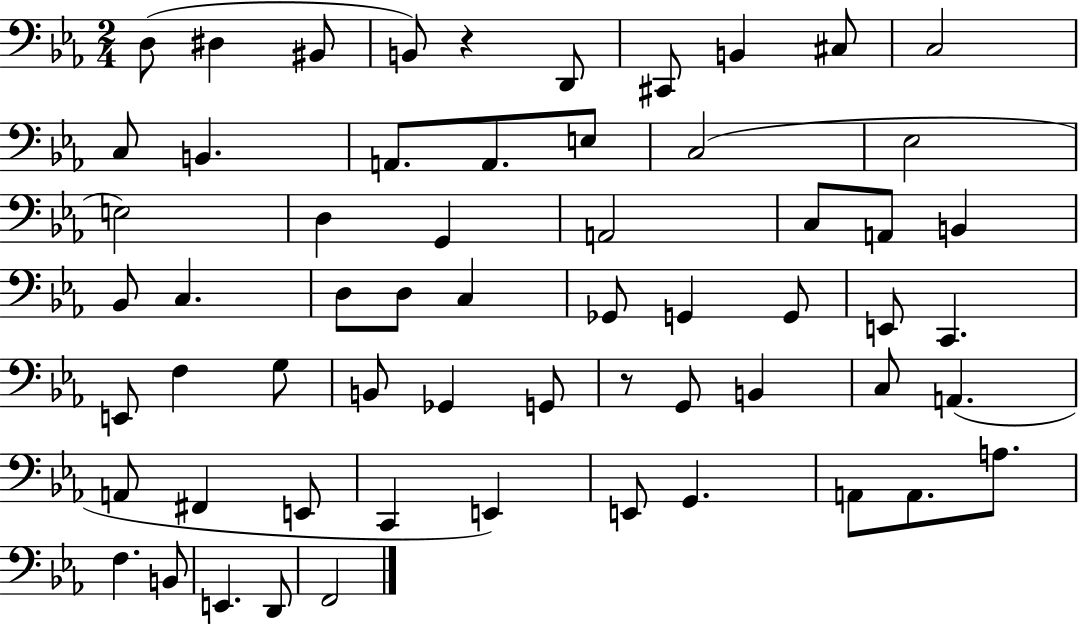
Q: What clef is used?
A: bass